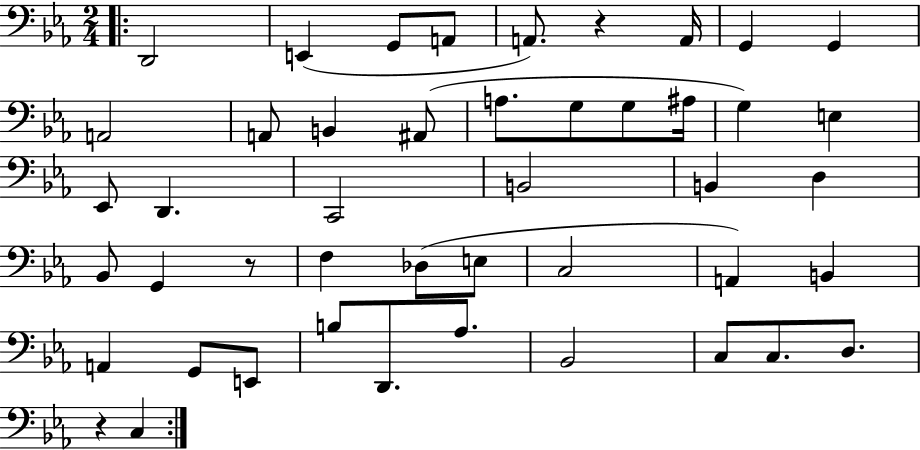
D2/h E2/q G2/e A2/e A2/e. R/q A2/s G2/q G2/q A2/h A2/e B2/q A#2/e A3/e. G3/e G3/e A#3/s G3/q E3/q Eb2/e D2/q. C2/h B2/h B2/q D3/q Bb2/e G2/q R/e F3/q Db3/e E3/e C3/h A2/q B2/q A2/q G2/e E2/e B3/e D2/e. Ab3/e. Bb2/h C3/e C3/e. D3/e. R/q C3/q